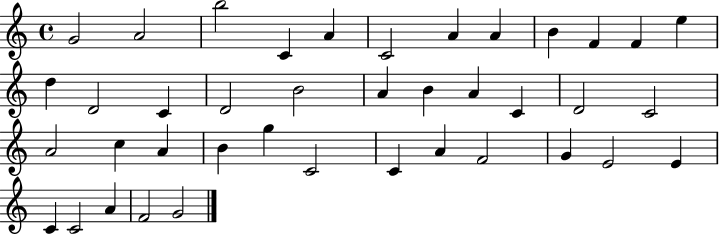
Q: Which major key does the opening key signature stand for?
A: C major